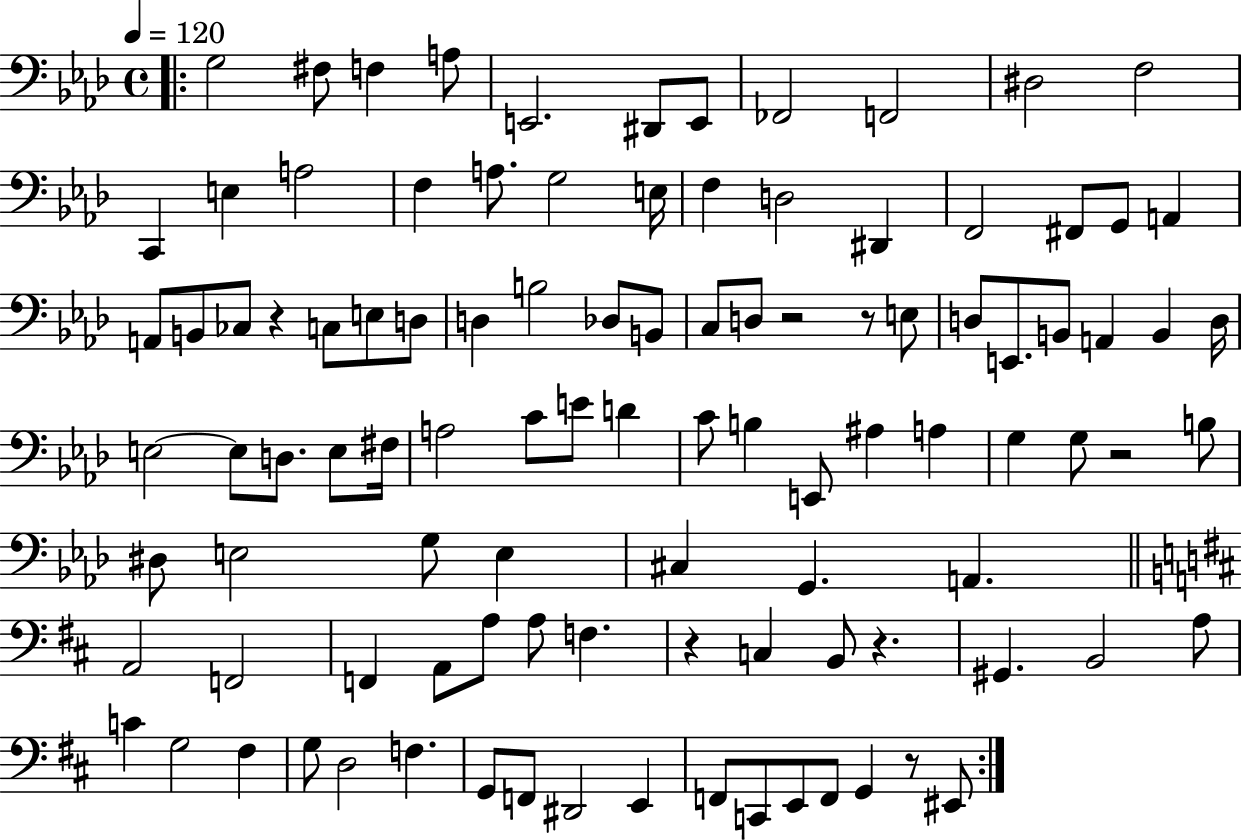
{
  \clef bass
  \time 4/4
  \defaultTimeSignature
  \key aes \major
  \tempo 4 = 120
  \repeat volta 2 { \bar ".|:" g2 fis8 f4 a8 | e,2. dis,8 e,8 | fes,2 f,2 | dis2 f2 | \break c,4 e4 a2 | f4 a8. g2 e16 | f4 d2 dis,4 | f,2 fis,8 g,8 a,4 | \break a,8 b,8 ces8 r4 c8 e8 d8 | d4 b2 des8 b,8 | c8 d8 r2 r8 e8 | d8 e,8. b,8 a,4 b,4 d16 | \break e2~ e8 d8. e8 fis16 | a2 c'8 e'8 d'4 | c'8 b4 e,8 ais4 a4 | g4 g8 r2 b8 | \break dis8 e2 g8 e4 | cis4 g,4. a,4. | \bar "||" \break \key b \minor a,2 f,2 | f,4 a,8 a8 a8 f4. | r4 c4 b,8 r4. | gis,4. b,2 a8 | \break c'4 g2 fis4 | g8 d2 f4. | g,8 f,8 dis,2 e,4 | f,8 c,8 e,8 f,8 g,4 r8 eis,8 | \break }
}